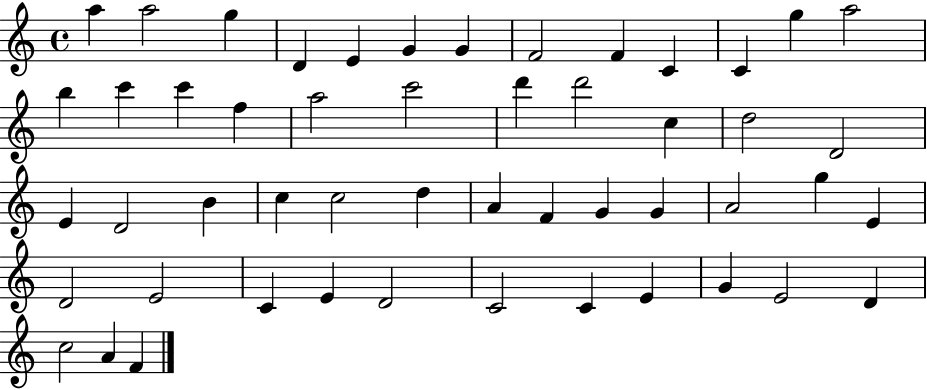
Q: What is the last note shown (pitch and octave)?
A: F4